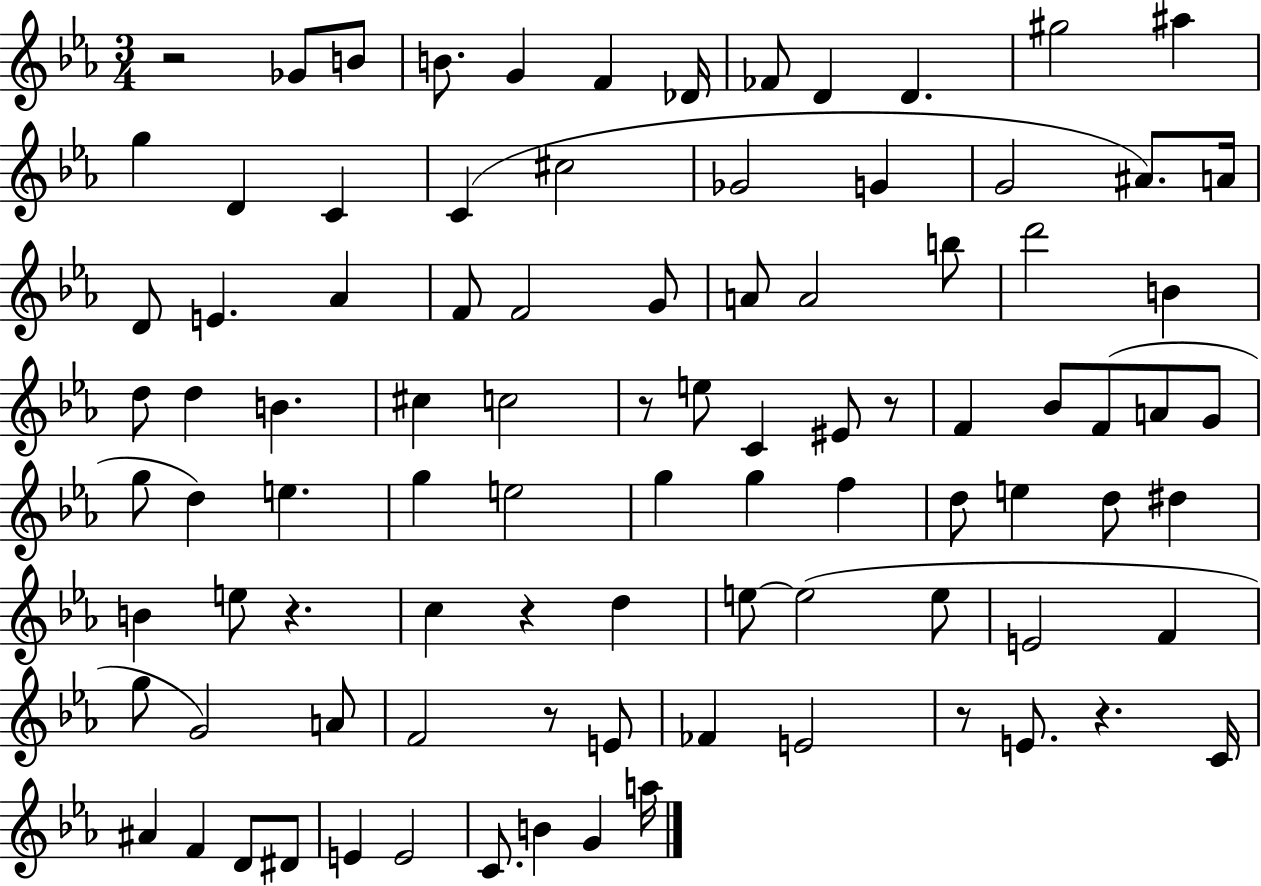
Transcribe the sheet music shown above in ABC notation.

X:1
T:
M:3/4
L:1/8
K:Eb
z4 _G =B | =B3/2 G2 F2 _D/2 | _F D2 D3 | ^g4 ^a2 |
g2 D2 C2 | (C2 ^c4 | _G4 =G2 | G4 ^A3/2) =A/2 |
D =E3 A2 | F F4 G | =A =A4 =b | d'4 =B2 |
d d2 =B3 | ^c2 =c4 | z =e C2 ^E z | F2 B (F =A G |
g d2) =e3 | g2 =e4 | g2 g2 f2 | d =e2 d ^d2 |
=B2 =e z3 | c2 z2 d2 | =e- (=e4 =e | =E4 F2 |
g G4) =A | F4 z =E | _F2 =E4 | z =E3/2 z3 C/2 |
^A2 F2 D ^D | =E2 =E4 | C3/2 =B2 G2 =a/2 |]